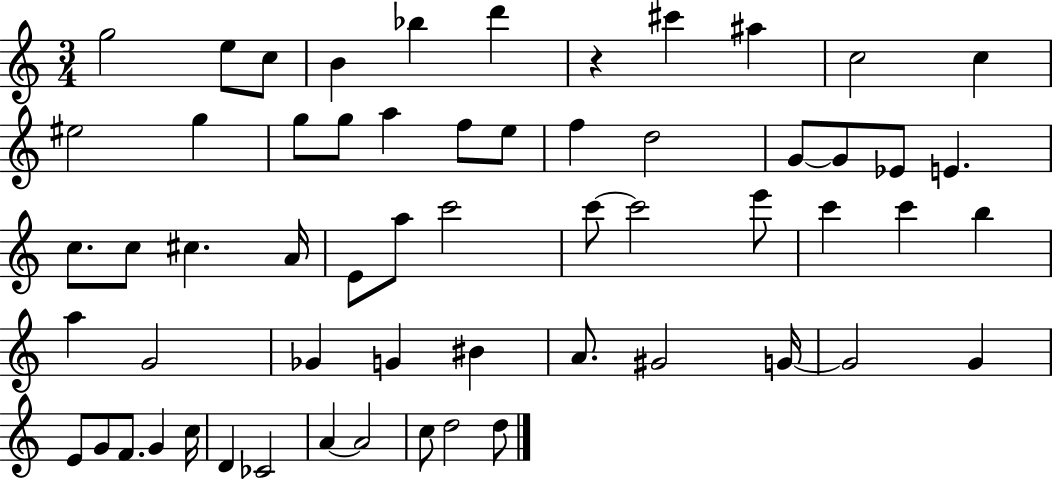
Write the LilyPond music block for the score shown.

{
  \clef treble
  \numericTimeSignature
  \time 3/4
  \key c \major
  g''2 e''8 c''8 | b'4 bes''4 d'''4 | r4 cis'''4 ais''4 | c''2 c''4 | \break eis''2 g''4 | g''8 g''8 a''4 f''8 e''8 | f''4 d''2 | g'8~ g'8 ees'8 e'4. | \break c''8. c''8 cis''4. a'16 | e'8 a''8 c'''2 | c'''8~ c'''2 e'''8 | c'''4 c'''4 b''4 | \break a''4 g'2 | ges'4 g'4 bis'4 | a'8. gis'2 g'16~ | g'2 g'4 | \break e'8 g'8 f'8. g'4 c''16 | d'4 ces'2 | a'4~ a'2 | c''8 d''2 d''8 | \break \bar "|."
}